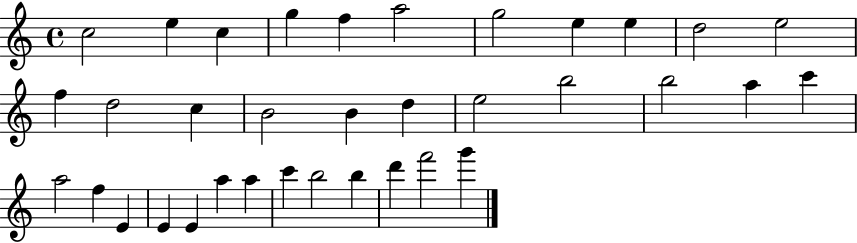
C5/h E5/q C5/q G5/q F5/q A5/h G5/h E5/q E5/q D5/h E5/h F5/q D5/h C5/q B4/h B4/q D5/q E5/h B5/h B5/h A5/q C6/q A5/h F5/q E4/q E4/q E4/q A5/q A5/q C6/q B5/h B5/q D6/q F6/h G6/q